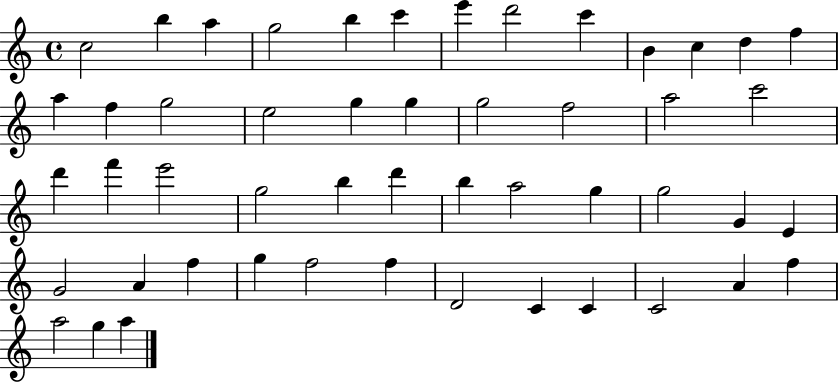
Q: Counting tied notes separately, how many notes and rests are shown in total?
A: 50